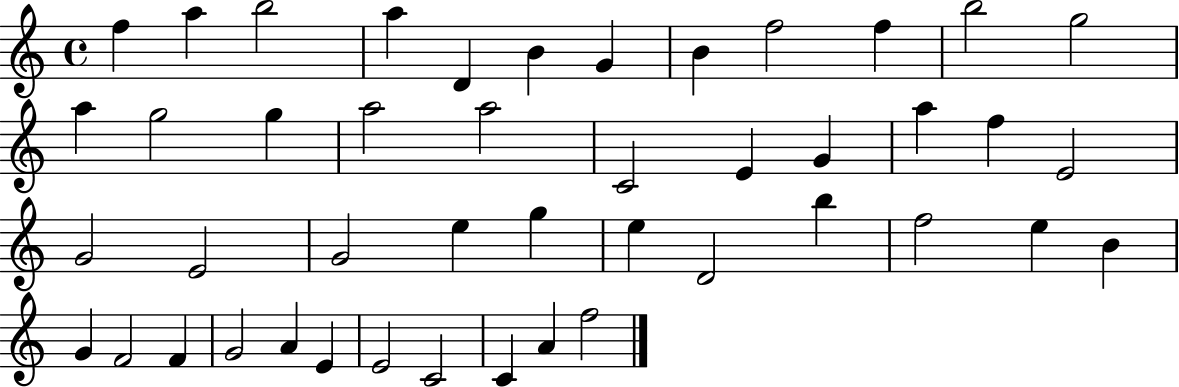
X:1
T:
M:C
L:1/8
K:C
f2 a2 b4 | a2 D2 B2 G2 | B2 f4 f2 | b4 g4 |
a2 g4 g2 | a4 a4 | C4 E2 G2 | a2 f2 E4 |
G4 E4 | G4 e2 g2 | e2 D4 b2 | f4 e2 B2 |
G2 F4 F2 | G4 A2 E2 | E4 C4 | C2 A2 f4 |]